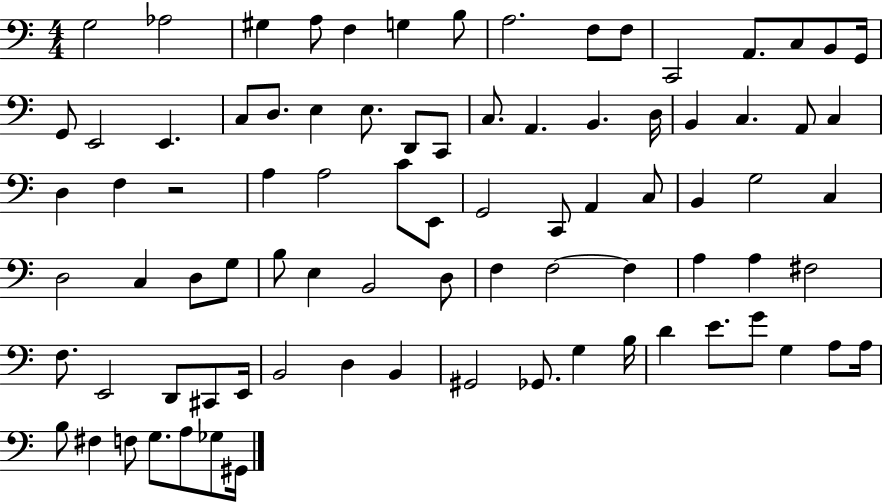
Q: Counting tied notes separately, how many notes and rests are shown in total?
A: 85